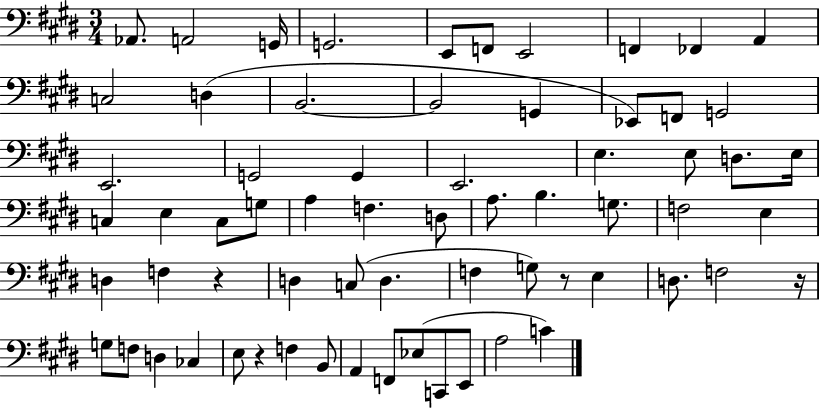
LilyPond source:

{
  \clef bass
  \numericTimeSignature
  \time 3/4
  \key e \major
  aes,8. a,2 g,16 | g,2. | e,8 f,8 e,2 | f,4 fes,4 a,4 | \break c2 d4( | b,2.~ | b,2 g,4 | ees,8) f,8 g,2 | \break e,2. | g,2 g,4 | e,2. | e4. e8 d8. e16 | \break c4 e4 c8 g8 | a4 f4. d8 | a8. b4. g8. | f2 e4 | \break d4 f4 r4 | d4 c8( d4. | f4 g8) r8 e4 | d8. f2 r16 | \break g8 f8 d4 ces4 | e8 r4 f4 b,8 | a,4 f,8 ees8( c,8 e,8 | a2 c'4) | \break \bar "|."
}